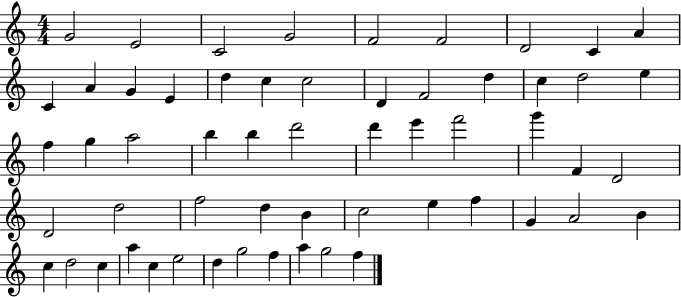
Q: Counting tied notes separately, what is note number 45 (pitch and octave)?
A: B4